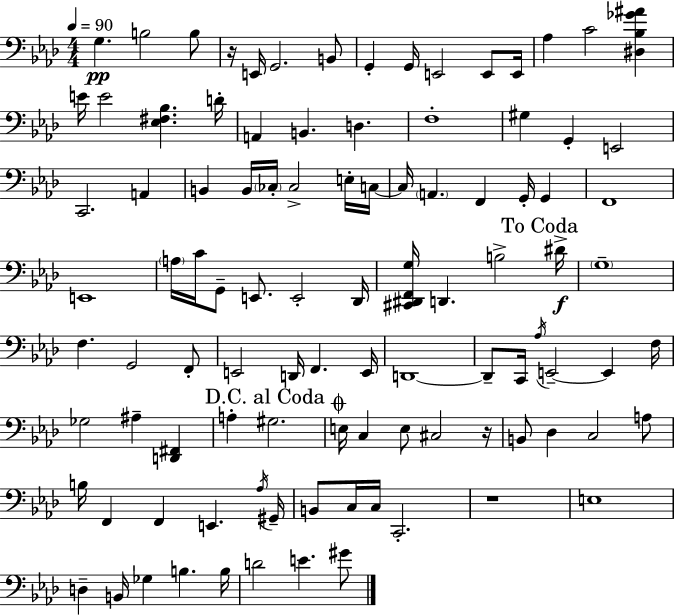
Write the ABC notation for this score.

X:1
T:
M:4/4
L:1/8
Q:1/4=90
K:Fm clef=bass
!pp!G,3 =B,4 =B, | z/2 =E,,/2 G,,6 =B,, | .G,,2 G,,/2 =E,,4 =E,, =E,,/2 | A,2 C4 [^D,B,_G^A]2 |
=E/2 =E4 [_E,^F,B,]3 .=D/2 | =A,,2 =B,,3 =D,3 | .F,8 | ^G,2 .=G,,2 =E,,4 |
C,,6 =A,,2 | =B,,2 =B,,/2 ._C,/2 !accent!_C,4 .=E,/2 =C,/2- | C,/2 =A,,3 F,,2 .G,,/2 G,,2 | F,,8 |
=E,,8 | =A,/2 C/2 !tenuto!G,, =E,,3/2 .=E,,4 D,,/2 | [^C,,^D,,F,,G,]/2 =D,,3 !accent!=B,4 !f!!accent!^D/2 "^To Coda"| !tenuto!G,8 |
F,3 G,,4 .F,, | =E,,4 =D,,/2 F,,3 =E,,/2 | =D,,8- | !tenuto!=D,, C,,/2 {/A,/2} !tenuto!=E,,4- =E,,2 F,/2 |
_G,4 !tenuto!^A,2 [=D,,^F,,]2 | .=A,2 ^G,6 "^D.C. al Coda"| !coda!=E,/2 C,2 =E, ^C,4 z/2 | =B,, D,2 C,4 =A, |
=B,/2 F,,2 F,,2 =E,,3 {/A,/2} !tenuto!^G,,/2 | =B,, C,/2 C,/2 .C,,6 | z8 | =E,8 |
!tenuto!=D,2 =B,,/2 _G,2 =B,3 =B,/2 | =D4 =E3 ^G |]